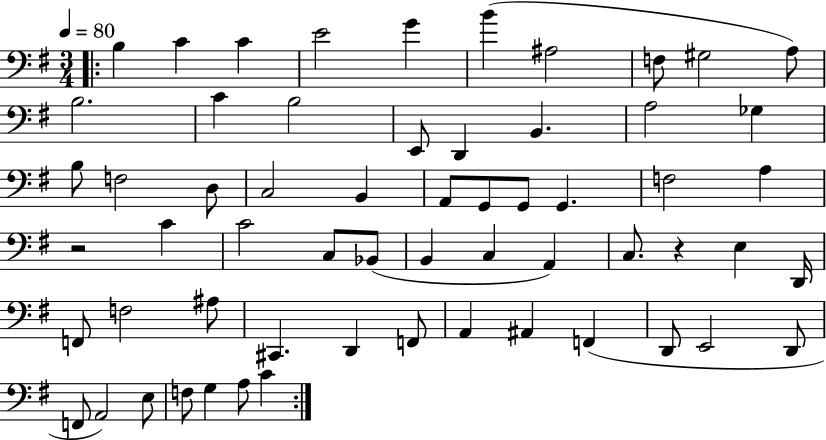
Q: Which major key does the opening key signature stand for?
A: G major